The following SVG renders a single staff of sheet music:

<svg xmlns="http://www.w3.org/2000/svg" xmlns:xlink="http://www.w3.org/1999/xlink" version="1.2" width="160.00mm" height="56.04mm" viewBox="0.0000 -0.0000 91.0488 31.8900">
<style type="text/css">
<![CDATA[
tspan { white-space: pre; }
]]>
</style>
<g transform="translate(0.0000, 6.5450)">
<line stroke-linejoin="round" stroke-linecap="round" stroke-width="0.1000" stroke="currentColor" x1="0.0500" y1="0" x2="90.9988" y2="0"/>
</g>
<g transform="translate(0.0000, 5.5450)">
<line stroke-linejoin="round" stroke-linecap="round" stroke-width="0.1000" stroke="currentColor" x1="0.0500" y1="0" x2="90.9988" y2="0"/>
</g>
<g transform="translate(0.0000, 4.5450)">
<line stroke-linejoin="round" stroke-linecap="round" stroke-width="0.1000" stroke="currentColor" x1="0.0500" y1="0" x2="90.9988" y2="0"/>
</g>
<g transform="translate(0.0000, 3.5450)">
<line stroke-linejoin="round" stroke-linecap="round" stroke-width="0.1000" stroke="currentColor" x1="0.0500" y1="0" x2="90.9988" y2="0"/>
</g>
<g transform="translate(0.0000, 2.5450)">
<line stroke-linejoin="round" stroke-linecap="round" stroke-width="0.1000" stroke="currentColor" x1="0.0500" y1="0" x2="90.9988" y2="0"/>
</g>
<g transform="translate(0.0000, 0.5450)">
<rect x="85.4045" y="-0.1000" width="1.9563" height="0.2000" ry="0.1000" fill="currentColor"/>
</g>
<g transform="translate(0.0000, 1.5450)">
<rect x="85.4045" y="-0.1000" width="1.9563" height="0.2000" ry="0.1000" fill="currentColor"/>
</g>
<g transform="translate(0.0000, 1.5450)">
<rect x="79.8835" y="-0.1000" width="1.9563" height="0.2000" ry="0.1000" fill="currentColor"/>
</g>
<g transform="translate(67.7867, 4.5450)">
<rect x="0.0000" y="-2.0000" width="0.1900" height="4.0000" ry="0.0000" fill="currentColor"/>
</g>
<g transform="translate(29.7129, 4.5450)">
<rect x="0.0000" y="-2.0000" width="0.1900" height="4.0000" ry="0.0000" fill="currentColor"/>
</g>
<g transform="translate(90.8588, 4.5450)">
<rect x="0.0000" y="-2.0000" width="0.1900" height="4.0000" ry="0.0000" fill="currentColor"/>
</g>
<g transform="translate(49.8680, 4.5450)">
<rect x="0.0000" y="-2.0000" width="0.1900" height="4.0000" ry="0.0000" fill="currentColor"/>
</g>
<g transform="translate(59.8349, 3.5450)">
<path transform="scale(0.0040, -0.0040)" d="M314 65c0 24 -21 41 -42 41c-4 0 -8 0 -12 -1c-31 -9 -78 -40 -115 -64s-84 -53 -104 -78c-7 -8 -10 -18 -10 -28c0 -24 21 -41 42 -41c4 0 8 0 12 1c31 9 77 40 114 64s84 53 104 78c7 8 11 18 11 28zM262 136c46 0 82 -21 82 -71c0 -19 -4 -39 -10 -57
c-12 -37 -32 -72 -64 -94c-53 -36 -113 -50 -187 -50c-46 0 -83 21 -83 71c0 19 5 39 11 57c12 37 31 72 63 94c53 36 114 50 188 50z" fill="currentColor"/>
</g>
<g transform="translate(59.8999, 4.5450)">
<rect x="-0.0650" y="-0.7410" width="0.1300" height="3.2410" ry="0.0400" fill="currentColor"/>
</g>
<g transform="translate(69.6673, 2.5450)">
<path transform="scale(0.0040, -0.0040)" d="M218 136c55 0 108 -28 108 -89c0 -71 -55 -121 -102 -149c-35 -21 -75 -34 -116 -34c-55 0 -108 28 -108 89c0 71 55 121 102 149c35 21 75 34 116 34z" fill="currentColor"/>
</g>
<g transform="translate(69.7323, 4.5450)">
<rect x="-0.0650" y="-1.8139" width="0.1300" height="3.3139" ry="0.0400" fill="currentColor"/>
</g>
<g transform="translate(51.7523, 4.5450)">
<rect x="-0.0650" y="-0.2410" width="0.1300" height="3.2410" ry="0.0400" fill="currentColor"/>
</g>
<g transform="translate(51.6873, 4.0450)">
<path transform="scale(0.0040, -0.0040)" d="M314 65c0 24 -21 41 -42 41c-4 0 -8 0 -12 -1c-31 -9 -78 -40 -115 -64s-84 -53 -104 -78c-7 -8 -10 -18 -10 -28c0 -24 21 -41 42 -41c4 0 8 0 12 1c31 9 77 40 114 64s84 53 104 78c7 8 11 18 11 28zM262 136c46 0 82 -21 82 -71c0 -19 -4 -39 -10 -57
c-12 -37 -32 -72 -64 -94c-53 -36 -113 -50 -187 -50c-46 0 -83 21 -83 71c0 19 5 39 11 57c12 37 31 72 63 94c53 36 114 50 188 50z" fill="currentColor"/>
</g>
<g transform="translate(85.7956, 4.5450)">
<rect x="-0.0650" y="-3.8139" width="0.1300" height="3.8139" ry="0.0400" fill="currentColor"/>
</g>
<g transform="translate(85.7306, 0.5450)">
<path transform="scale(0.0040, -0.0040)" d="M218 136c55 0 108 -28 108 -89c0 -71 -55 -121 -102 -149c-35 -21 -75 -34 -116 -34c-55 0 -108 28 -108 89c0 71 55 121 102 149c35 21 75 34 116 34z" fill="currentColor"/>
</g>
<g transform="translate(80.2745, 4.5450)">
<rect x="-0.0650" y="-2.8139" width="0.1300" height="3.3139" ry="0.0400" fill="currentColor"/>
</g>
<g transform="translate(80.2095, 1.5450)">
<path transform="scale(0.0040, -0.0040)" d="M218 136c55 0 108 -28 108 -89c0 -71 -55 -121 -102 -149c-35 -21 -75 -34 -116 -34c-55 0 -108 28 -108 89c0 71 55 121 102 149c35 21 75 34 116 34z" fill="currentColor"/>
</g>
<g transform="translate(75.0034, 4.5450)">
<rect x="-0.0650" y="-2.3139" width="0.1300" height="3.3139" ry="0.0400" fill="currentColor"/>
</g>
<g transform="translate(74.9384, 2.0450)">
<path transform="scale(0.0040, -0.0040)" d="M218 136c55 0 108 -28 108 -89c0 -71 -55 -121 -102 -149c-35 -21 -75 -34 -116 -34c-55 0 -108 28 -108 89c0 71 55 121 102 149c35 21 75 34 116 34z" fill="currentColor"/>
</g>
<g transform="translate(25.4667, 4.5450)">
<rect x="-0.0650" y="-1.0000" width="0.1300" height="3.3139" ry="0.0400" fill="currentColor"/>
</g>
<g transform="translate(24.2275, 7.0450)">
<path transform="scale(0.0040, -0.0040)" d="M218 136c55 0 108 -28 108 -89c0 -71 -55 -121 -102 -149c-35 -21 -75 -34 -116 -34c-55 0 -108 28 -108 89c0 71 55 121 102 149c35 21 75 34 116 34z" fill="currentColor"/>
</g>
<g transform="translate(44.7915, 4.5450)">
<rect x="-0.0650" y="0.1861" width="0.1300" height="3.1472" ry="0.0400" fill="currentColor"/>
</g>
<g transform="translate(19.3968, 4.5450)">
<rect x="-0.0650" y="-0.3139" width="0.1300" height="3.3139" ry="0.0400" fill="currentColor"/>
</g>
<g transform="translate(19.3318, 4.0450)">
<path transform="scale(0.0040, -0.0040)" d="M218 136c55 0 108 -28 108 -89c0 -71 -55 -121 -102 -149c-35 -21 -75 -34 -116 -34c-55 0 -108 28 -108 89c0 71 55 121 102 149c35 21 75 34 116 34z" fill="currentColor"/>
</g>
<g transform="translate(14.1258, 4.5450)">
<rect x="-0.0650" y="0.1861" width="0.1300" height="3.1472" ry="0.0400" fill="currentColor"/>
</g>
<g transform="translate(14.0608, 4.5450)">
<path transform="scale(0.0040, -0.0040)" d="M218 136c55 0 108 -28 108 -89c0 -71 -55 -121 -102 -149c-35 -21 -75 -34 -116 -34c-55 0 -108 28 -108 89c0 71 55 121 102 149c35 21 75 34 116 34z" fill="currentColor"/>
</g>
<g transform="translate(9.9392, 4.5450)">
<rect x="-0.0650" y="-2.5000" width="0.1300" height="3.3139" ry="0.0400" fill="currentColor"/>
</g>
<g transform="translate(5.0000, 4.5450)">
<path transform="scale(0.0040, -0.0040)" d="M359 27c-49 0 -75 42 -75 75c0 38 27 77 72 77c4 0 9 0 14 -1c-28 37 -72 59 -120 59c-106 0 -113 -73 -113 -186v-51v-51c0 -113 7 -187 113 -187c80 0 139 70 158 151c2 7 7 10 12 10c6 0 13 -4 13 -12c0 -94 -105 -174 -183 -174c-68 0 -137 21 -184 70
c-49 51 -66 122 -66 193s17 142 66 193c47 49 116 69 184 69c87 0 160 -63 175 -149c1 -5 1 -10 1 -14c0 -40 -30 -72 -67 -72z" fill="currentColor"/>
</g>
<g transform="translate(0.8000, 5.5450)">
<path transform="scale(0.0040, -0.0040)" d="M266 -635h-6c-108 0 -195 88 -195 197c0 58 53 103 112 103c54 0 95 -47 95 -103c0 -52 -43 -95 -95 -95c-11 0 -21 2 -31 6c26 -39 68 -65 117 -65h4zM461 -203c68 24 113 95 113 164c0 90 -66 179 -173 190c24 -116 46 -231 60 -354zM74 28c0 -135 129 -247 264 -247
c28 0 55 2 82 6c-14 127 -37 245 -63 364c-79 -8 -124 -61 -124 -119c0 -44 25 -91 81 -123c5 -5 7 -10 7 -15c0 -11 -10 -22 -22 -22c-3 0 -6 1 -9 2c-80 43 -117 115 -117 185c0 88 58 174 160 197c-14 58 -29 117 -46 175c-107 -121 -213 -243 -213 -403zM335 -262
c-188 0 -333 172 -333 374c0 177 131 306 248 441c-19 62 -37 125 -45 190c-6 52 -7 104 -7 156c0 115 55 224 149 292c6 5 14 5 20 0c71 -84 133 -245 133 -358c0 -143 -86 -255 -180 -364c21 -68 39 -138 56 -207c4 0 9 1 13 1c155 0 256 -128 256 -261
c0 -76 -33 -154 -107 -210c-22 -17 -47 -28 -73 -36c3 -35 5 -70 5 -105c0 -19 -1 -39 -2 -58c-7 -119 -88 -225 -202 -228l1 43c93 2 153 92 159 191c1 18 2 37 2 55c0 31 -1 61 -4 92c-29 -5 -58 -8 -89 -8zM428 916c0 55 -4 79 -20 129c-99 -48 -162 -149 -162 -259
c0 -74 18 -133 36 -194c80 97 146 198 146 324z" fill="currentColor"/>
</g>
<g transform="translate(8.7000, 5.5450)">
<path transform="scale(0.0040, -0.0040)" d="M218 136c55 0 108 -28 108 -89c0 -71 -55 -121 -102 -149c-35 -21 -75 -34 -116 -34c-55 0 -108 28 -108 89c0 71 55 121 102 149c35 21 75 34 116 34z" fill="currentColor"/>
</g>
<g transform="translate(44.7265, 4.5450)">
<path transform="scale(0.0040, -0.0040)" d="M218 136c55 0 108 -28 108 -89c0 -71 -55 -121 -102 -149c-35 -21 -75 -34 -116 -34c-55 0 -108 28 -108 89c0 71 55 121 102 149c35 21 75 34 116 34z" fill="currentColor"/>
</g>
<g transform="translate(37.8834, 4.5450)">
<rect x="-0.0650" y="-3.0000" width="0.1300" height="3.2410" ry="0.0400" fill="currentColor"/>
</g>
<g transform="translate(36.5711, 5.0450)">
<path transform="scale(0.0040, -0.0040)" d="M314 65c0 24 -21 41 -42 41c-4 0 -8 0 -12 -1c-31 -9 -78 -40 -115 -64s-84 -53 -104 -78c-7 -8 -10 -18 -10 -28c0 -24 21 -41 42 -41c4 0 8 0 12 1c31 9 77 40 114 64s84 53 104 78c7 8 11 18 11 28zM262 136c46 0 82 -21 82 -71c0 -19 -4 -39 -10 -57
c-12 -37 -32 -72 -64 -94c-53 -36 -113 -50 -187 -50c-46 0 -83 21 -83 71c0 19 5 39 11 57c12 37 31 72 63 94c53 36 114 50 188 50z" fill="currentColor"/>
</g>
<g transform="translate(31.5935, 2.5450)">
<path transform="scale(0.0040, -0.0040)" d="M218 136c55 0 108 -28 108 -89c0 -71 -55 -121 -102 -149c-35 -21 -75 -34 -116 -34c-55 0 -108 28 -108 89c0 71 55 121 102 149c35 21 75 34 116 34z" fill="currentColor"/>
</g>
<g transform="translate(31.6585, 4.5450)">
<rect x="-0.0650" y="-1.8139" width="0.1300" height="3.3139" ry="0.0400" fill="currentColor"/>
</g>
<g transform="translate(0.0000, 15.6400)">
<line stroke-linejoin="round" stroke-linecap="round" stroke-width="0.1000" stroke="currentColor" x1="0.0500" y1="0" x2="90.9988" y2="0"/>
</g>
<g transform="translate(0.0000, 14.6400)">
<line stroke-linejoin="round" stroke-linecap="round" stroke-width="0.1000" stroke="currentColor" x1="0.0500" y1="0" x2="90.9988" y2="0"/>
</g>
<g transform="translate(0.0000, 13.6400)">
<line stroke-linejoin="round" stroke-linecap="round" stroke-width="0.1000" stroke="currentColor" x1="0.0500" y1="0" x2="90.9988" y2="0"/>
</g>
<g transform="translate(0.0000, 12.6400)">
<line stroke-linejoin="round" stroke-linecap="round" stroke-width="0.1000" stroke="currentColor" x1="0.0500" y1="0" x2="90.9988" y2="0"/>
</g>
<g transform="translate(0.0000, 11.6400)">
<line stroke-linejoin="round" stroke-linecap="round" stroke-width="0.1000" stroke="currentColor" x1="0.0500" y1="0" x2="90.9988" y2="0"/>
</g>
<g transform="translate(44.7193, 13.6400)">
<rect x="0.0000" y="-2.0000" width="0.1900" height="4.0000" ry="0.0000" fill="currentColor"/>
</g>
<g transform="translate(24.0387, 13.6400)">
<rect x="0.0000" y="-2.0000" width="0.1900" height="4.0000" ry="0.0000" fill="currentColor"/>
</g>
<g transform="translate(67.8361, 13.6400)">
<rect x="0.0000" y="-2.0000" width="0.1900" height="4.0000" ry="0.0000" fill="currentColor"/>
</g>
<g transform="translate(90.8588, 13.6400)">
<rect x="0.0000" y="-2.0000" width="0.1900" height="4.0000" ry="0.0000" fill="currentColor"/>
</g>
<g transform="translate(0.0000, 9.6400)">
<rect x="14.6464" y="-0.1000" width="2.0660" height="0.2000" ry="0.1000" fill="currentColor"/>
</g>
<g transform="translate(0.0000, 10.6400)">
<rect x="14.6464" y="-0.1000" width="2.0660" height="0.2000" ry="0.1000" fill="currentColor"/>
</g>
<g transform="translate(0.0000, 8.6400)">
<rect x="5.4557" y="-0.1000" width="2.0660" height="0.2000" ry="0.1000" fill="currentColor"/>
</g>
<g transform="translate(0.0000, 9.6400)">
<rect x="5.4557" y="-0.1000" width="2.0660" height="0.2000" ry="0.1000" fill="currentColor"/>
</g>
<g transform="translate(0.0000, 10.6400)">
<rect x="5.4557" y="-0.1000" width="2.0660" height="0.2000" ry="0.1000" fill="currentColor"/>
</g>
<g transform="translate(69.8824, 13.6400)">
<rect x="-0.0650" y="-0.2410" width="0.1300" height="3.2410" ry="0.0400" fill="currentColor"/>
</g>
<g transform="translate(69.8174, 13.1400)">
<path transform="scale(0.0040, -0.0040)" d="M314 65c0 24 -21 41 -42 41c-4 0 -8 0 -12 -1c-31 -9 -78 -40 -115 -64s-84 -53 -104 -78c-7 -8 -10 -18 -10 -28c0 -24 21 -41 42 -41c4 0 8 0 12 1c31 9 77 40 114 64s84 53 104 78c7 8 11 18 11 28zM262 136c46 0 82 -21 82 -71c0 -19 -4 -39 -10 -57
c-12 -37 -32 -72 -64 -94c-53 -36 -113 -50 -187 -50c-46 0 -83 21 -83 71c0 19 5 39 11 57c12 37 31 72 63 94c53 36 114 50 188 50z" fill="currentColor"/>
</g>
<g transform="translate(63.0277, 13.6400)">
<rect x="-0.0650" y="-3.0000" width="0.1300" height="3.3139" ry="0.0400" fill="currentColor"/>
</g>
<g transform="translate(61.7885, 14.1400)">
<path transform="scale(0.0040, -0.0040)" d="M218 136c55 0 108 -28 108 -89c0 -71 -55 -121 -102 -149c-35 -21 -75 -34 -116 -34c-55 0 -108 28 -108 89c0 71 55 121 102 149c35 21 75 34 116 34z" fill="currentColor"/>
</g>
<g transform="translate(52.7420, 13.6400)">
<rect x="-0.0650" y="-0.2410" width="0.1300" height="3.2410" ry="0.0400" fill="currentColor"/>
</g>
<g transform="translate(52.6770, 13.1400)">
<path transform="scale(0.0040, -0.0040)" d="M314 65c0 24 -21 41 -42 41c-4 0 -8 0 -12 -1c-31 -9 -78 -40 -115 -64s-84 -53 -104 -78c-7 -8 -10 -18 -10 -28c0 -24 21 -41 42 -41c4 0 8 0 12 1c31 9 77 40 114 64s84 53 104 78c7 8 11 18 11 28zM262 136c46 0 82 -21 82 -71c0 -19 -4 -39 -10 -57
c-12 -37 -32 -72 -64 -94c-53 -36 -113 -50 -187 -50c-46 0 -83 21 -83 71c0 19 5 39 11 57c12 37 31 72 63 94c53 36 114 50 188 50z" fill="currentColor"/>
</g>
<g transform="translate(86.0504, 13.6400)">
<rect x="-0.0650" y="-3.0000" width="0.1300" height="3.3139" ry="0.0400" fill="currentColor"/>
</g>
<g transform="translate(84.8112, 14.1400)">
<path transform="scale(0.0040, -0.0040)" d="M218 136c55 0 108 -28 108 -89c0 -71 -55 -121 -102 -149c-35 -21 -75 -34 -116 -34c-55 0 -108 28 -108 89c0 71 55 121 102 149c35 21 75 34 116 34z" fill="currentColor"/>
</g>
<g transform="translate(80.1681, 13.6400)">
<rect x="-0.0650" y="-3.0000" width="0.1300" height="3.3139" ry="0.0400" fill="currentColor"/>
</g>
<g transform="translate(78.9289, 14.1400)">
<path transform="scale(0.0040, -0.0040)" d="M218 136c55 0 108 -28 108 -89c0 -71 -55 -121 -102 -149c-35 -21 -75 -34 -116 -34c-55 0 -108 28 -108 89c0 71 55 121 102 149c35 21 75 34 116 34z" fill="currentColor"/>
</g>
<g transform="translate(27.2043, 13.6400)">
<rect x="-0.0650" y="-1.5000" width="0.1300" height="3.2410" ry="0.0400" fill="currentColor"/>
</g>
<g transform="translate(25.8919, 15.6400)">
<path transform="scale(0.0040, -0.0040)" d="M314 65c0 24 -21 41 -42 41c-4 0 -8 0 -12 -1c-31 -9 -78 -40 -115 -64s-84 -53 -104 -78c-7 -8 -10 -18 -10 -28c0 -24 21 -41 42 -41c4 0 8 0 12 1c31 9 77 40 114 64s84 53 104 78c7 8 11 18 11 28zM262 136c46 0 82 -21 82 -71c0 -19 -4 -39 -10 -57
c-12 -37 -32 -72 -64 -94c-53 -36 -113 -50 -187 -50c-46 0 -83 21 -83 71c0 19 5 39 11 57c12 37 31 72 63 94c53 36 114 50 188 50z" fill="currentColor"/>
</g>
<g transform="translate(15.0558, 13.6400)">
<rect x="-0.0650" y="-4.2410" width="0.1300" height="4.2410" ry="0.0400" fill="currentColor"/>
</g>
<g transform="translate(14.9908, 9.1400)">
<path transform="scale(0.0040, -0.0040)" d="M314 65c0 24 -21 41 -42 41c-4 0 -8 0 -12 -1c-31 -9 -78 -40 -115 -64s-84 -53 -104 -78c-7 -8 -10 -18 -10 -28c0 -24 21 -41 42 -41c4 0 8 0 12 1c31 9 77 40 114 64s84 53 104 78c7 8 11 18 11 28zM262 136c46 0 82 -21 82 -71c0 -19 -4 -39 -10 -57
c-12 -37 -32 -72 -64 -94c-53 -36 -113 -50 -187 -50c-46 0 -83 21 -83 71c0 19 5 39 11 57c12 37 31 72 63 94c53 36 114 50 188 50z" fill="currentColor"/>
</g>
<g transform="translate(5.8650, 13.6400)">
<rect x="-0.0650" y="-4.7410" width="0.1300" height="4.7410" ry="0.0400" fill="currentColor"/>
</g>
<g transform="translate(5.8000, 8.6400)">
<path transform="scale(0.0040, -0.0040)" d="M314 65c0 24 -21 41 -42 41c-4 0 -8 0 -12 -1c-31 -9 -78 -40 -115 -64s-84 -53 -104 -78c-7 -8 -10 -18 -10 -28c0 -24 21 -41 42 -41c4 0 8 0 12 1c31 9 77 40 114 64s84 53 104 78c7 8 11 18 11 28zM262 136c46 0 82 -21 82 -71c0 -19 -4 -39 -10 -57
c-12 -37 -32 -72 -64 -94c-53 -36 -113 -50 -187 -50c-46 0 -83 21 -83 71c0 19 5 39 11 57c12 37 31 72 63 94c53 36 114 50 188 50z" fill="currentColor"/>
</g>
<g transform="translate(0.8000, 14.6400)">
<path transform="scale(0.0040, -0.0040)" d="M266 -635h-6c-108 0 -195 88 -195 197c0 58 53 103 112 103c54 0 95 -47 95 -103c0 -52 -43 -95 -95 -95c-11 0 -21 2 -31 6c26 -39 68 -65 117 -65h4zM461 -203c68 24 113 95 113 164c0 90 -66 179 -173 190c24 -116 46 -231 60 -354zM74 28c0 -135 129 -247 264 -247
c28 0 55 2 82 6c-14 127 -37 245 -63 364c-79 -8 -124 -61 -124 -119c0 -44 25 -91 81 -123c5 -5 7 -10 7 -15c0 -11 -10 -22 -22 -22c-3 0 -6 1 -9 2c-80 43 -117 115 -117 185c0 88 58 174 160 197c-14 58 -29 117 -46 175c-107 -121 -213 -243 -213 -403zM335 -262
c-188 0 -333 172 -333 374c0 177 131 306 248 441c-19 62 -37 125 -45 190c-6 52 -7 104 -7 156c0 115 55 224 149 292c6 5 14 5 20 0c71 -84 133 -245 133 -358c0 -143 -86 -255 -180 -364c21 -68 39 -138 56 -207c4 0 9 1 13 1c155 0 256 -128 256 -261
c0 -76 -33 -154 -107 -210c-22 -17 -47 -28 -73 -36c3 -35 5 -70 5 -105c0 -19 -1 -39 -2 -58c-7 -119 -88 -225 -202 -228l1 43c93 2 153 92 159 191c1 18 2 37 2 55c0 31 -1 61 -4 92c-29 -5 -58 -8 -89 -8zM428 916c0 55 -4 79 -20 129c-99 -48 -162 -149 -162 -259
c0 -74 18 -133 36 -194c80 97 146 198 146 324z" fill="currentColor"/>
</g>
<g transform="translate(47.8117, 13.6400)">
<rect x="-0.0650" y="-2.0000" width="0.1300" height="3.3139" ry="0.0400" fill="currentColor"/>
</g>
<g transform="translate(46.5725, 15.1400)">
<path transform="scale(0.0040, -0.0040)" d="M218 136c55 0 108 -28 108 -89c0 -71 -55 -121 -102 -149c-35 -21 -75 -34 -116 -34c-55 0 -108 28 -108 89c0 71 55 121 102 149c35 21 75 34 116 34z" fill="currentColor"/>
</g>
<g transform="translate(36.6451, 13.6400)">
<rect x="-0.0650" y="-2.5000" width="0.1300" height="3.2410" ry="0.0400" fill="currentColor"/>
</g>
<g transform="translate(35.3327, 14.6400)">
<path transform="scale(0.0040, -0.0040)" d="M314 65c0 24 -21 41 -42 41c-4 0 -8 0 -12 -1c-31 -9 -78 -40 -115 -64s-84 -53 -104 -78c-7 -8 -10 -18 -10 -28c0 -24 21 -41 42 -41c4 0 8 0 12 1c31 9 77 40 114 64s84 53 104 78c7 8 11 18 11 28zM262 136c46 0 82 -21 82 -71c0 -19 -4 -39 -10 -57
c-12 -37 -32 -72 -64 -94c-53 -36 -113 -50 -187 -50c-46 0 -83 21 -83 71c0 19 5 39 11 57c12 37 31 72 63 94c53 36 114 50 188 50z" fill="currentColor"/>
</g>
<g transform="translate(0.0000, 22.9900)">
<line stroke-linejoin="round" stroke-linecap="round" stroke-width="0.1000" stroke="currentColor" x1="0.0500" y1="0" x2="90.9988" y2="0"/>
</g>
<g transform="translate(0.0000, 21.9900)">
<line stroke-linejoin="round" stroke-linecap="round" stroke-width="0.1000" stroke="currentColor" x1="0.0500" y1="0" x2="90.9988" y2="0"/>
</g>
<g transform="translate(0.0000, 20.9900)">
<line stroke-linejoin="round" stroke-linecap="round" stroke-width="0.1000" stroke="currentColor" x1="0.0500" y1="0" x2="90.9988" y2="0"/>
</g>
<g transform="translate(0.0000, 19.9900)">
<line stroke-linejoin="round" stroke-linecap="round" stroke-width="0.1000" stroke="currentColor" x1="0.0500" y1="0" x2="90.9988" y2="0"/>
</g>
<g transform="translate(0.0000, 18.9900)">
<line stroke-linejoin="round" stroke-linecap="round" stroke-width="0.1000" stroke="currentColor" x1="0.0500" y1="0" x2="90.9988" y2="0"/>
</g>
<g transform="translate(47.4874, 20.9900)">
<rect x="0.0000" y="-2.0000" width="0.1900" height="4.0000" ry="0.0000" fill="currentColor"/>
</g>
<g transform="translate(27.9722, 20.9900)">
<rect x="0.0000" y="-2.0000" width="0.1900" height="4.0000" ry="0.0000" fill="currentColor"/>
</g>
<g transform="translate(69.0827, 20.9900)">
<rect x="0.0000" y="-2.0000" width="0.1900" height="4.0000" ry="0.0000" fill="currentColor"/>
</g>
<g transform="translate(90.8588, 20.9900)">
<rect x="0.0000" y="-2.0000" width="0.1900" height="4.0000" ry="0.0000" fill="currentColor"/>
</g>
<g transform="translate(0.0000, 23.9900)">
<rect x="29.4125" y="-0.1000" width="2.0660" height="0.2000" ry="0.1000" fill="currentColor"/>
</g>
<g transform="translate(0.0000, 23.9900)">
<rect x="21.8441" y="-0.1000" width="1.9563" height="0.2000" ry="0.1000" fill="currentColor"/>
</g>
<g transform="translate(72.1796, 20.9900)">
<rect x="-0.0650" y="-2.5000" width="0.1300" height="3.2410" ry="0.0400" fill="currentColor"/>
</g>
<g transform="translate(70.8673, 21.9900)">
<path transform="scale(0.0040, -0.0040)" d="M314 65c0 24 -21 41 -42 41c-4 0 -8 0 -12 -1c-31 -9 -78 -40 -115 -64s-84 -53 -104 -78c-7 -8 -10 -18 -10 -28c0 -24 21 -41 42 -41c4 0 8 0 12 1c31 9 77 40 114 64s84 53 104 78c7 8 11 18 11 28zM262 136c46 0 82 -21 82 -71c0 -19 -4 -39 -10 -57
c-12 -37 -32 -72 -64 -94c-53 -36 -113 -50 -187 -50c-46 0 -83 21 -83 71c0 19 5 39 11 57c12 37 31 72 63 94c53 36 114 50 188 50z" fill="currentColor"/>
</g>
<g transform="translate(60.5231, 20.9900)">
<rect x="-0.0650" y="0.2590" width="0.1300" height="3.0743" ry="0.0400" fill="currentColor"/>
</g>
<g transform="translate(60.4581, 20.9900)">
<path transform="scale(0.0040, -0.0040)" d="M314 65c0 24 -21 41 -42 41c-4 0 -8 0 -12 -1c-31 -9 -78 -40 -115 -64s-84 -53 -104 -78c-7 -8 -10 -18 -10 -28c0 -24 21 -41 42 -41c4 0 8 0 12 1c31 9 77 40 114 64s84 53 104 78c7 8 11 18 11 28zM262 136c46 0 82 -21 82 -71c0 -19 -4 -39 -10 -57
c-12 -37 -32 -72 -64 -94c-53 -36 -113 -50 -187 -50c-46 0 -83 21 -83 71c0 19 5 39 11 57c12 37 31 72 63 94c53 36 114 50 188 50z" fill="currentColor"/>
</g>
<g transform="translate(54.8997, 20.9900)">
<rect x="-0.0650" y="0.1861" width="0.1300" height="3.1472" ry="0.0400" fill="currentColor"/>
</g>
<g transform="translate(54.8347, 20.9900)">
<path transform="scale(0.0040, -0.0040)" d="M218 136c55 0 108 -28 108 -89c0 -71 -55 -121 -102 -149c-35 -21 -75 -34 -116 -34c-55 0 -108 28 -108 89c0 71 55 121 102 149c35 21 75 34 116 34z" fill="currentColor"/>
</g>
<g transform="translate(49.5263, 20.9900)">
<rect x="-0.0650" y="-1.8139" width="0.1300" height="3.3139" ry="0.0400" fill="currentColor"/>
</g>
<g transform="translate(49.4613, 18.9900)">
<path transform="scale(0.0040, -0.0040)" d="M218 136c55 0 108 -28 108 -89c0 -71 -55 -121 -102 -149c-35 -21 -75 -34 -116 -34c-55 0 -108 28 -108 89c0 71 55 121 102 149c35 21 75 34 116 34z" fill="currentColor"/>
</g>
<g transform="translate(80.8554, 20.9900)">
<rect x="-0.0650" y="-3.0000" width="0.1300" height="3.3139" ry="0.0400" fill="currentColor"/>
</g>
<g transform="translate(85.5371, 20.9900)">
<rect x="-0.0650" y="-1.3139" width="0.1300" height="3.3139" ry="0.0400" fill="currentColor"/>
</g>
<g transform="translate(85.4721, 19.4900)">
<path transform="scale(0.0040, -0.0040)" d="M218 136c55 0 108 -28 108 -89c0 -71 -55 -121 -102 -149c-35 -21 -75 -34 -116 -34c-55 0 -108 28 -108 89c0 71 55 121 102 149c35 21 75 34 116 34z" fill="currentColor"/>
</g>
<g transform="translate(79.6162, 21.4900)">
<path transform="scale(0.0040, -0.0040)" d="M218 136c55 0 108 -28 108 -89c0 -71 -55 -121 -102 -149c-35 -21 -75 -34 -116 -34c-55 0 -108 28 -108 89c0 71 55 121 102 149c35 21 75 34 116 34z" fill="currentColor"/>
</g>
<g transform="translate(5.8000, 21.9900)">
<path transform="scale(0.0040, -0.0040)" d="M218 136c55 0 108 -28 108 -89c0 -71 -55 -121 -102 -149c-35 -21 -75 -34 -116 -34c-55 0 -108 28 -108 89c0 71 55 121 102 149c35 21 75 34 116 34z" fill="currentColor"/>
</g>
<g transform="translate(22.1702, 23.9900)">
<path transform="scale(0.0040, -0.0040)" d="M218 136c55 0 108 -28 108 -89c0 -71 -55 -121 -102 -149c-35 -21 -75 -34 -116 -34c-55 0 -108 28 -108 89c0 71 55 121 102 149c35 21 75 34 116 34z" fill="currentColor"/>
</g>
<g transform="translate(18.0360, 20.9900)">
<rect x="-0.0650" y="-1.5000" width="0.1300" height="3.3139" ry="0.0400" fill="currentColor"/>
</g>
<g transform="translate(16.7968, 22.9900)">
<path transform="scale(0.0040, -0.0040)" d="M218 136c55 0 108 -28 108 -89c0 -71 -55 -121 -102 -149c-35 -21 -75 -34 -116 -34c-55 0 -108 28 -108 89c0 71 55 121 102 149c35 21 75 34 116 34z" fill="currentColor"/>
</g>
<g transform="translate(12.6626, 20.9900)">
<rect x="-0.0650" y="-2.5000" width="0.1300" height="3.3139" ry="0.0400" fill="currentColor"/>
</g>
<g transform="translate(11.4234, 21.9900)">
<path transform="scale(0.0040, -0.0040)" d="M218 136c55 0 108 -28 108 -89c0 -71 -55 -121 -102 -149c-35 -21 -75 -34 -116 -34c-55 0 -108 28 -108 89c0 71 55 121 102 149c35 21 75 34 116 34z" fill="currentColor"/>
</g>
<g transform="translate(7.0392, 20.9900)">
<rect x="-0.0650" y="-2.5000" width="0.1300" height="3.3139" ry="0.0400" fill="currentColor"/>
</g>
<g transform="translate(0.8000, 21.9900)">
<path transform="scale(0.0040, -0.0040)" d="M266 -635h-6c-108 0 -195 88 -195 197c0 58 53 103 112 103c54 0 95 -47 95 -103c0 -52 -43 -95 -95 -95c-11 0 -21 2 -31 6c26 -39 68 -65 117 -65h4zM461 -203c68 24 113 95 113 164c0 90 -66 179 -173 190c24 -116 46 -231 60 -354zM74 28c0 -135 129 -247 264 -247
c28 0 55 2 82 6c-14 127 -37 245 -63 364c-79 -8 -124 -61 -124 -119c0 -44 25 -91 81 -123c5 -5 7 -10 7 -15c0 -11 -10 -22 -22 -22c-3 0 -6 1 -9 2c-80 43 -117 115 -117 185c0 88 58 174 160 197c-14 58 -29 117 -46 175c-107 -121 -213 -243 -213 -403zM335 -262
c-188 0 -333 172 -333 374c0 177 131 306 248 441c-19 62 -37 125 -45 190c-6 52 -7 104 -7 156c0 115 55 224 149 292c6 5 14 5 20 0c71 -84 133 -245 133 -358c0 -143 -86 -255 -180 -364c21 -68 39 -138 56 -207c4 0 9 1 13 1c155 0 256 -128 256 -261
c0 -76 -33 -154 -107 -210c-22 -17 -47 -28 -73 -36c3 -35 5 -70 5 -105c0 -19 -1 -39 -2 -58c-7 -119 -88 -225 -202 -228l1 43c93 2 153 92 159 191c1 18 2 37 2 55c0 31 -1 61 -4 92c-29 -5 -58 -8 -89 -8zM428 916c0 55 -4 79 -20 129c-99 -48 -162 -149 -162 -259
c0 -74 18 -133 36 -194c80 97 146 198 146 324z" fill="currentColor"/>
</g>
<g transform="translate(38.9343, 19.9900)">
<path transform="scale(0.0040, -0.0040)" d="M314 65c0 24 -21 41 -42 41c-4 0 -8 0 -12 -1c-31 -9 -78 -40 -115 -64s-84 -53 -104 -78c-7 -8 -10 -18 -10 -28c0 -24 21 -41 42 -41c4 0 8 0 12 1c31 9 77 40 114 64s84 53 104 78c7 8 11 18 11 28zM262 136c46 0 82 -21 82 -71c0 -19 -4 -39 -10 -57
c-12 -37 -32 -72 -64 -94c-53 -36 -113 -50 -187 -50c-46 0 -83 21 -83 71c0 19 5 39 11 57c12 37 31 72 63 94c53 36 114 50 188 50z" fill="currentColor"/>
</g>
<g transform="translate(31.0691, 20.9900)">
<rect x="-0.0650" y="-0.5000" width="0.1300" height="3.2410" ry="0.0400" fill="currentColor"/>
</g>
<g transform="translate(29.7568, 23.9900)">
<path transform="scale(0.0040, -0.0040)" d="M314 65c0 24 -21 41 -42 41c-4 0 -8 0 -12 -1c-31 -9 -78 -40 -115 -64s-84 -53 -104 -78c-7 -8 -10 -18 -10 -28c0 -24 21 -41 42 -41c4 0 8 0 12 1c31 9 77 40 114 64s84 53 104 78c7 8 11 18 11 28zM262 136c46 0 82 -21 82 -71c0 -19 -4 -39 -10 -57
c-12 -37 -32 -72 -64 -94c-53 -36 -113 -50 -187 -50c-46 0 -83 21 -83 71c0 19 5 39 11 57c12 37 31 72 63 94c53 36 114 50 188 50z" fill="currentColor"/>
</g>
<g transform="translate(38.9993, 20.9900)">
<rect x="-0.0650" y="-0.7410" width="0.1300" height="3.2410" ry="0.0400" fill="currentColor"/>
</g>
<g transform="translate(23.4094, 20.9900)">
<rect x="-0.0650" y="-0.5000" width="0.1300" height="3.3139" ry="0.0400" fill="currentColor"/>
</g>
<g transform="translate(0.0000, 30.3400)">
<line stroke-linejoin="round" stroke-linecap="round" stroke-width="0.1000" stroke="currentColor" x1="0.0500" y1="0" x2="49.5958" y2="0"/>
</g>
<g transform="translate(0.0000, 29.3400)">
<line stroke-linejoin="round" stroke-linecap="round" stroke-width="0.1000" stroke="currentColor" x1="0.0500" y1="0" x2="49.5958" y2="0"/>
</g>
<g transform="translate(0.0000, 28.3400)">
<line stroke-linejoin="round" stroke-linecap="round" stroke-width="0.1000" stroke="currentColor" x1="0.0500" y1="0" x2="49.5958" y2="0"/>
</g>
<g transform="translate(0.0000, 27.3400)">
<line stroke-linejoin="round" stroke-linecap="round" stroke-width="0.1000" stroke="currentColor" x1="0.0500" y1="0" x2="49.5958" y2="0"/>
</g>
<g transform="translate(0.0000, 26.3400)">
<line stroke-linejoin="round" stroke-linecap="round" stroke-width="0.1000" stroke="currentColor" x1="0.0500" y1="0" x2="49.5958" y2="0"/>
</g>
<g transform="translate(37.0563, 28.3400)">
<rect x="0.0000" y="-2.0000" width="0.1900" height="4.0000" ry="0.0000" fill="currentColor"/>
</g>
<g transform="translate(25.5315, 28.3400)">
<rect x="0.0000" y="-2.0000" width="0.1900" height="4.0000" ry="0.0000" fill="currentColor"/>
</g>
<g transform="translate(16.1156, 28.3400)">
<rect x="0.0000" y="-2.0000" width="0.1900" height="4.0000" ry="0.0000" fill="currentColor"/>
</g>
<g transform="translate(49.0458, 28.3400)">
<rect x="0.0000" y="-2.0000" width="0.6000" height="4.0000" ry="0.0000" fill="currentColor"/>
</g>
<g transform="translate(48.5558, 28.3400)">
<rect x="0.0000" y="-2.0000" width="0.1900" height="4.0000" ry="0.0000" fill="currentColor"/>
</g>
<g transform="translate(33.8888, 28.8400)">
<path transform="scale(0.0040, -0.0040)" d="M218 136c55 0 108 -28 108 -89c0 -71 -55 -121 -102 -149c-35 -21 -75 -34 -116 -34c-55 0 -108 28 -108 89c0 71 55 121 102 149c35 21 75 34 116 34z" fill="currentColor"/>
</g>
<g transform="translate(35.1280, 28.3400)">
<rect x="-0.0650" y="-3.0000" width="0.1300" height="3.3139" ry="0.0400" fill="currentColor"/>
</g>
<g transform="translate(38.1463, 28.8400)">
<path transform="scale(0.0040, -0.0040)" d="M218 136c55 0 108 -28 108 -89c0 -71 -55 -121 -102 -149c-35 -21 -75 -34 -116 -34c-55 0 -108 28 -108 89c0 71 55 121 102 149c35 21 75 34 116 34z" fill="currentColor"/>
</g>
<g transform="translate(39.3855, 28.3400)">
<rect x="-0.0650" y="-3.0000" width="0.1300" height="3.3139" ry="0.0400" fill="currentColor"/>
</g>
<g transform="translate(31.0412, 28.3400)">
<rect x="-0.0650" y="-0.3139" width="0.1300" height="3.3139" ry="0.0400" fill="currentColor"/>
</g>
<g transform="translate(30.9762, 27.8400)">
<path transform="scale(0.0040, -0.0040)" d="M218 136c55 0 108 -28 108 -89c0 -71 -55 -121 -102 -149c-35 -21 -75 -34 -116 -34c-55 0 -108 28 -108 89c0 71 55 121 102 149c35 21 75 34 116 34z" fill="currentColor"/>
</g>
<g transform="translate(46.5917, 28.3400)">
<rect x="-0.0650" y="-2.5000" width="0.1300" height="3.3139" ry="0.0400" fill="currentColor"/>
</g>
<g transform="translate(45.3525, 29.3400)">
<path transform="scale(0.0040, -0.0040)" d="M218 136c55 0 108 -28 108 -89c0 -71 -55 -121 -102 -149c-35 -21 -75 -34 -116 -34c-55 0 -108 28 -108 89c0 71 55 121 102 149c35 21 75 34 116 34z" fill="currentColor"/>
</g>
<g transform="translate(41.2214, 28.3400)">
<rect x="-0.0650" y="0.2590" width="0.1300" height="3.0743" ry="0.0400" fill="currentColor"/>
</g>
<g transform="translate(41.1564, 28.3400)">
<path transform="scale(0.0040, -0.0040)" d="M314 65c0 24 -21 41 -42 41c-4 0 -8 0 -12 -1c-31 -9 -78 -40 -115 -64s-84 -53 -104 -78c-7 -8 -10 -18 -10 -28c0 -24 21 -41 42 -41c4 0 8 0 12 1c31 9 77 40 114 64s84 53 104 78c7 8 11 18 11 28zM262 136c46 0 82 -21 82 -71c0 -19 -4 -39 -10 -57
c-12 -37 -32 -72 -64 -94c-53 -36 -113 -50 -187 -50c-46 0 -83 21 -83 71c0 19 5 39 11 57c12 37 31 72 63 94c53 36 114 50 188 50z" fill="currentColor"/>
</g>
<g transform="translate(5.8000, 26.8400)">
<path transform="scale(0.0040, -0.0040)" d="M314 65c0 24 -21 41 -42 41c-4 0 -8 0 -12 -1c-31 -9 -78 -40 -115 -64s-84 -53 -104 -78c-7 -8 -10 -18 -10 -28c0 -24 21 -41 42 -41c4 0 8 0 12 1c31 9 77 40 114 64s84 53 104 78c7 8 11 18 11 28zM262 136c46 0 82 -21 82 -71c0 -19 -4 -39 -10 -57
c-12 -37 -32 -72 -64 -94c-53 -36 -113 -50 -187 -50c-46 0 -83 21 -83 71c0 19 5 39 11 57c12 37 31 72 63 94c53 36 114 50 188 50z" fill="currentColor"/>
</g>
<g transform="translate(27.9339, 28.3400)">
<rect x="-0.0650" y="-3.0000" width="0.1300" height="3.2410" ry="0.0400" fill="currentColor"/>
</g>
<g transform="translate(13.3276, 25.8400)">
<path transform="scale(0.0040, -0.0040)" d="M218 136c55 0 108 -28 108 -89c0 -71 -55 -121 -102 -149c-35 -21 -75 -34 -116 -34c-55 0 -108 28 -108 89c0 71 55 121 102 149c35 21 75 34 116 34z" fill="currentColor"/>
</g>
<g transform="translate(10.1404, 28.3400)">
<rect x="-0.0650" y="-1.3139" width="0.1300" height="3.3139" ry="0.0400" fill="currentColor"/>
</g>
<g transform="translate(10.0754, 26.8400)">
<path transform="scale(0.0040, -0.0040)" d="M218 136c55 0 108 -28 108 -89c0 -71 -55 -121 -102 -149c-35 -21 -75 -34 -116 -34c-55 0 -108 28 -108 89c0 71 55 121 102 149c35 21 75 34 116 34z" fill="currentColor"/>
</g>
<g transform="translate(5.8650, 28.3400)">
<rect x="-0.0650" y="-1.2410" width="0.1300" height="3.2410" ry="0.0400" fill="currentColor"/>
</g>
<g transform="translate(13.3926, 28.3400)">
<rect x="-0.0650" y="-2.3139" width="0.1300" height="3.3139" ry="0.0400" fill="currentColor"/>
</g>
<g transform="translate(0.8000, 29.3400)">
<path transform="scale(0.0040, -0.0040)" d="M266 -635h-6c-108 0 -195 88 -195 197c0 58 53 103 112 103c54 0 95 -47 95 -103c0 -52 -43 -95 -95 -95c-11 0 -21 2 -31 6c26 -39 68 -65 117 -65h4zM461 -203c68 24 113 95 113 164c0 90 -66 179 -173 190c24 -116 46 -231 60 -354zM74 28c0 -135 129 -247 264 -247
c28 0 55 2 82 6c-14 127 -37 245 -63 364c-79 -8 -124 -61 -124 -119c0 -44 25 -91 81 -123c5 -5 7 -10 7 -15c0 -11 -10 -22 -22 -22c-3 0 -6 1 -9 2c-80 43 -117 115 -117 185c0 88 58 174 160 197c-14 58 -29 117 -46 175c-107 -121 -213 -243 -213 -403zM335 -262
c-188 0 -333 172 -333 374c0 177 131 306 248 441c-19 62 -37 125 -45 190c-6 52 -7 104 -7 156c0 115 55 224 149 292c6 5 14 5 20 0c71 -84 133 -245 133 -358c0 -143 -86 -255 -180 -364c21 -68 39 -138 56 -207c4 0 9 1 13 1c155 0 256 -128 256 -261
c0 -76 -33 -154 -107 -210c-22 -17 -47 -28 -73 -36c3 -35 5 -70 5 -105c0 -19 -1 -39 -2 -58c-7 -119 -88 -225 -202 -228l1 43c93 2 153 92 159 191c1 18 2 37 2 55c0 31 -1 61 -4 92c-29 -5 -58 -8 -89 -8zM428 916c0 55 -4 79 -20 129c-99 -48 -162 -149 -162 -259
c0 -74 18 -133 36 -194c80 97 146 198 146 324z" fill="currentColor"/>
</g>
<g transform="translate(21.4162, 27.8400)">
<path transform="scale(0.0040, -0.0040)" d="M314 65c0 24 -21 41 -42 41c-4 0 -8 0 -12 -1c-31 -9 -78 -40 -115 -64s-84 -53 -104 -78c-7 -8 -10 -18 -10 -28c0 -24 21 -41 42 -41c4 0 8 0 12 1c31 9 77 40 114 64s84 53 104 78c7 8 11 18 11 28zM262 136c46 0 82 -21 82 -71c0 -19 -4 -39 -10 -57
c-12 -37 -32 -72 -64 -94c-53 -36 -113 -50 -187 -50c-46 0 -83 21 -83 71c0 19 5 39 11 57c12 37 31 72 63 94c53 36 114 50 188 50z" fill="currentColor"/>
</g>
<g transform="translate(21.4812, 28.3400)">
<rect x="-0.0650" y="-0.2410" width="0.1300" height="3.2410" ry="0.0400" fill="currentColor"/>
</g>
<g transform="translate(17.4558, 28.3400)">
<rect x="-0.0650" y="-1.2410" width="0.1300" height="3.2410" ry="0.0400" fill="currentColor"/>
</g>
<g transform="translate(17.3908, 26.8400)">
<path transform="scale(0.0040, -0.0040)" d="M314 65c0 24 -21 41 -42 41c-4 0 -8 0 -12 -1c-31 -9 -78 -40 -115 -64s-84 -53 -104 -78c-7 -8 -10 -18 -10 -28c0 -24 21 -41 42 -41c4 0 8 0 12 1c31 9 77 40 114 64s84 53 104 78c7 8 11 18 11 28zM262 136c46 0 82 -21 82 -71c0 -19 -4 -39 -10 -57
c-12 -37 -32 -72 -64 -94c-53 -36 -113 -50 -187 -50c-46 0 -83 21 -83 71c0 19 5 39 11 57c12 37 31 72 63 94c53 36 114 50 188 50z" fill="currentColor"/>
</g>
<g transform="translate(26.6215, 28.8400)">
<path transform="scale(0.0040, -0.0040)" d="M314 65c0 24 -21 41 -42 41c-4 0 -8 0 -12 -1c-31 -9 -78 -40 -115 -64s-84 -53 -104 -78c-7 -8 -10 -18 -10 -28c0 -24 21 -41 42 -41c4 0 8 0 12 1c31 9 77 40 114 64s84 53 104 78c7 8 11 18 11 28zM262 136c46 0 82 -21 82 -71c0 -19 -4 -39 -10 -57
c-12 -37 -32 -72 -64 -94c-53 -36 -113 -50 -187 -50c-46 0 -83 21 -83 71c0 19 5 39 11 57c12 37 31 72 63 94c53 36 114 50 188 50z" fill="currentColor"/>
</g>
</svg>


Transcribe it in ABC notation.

X:1
T:
M:C
L:1/8
K:C
G2 B2 c2 D2 | f2 A4 B2 | c4 d4 | f2 g2 a2 c'2 |
e'4 d'4 | E4 G4 | F2 c4 A2 | c4 A2 A2 |
G2 G2 E2 C2 | C4 d4 | f2 B2 B4 | G4 A2 e2 |
e4 e2 g2 | e4 c4 | A4 c2 A2 | A2 B4 G2 |]